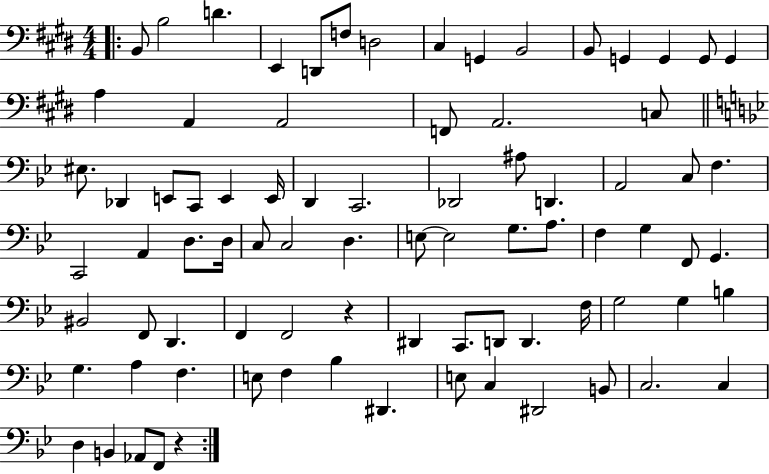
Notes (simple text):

B2/e B3/h D4/q. E2/q D2/e F3/e D3/h C#3/q G2/q B2/h B2/e G2/q G2/q G2/e G2/q A3/q A2/q A2/h F2/e A2/h. C3/e E#3/e. Db2/q E2/e C2/e E2/q E2/s D2/q C2/h. Db2/h A#3/e D2/q. A2/h C3/e F3/q. C2/h A2/q D3/e. D3/s C3/e C3/h D3/q. E3/e E3/h G3/e. A3/e. F3/q G3/q F2/e G2/q. B#2/h F2/e D2/q. F2/q F2/h R/q D#2/q C2/e. D2/e D2/q. F3/s G3/h G3/q B3/q G3/q. A3/q F3/q. E3/e F3/q Bb3/q D#2/q. E3/e C3/q D#2/h B2/e C3/h. C3/q D3/q B2/q Ab2/e F2/e R/q